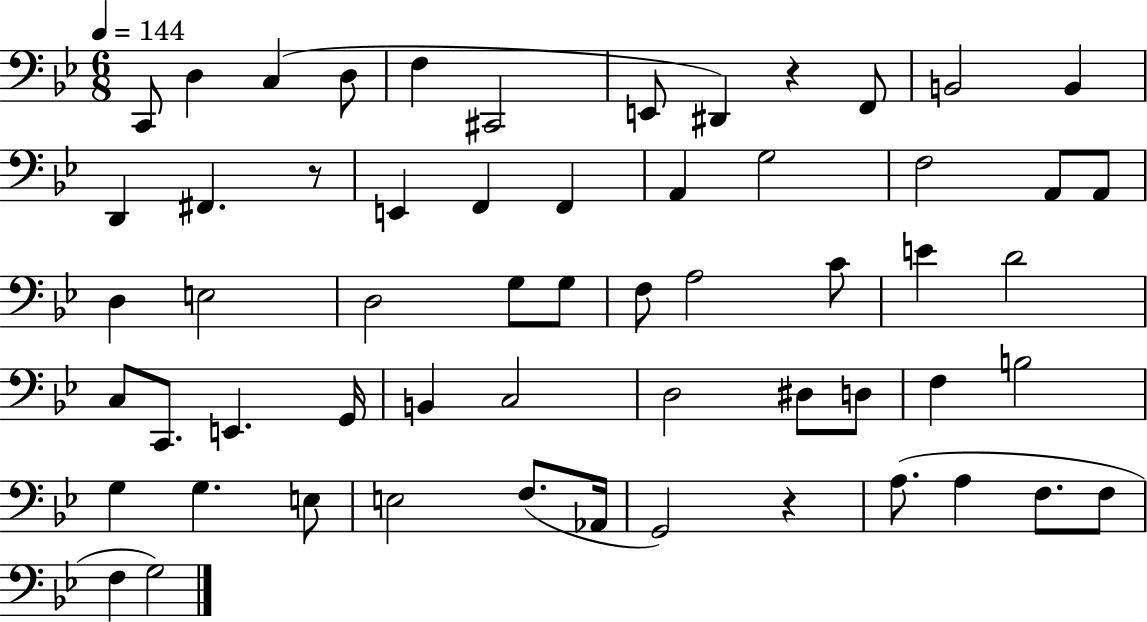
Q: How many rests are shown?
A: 3